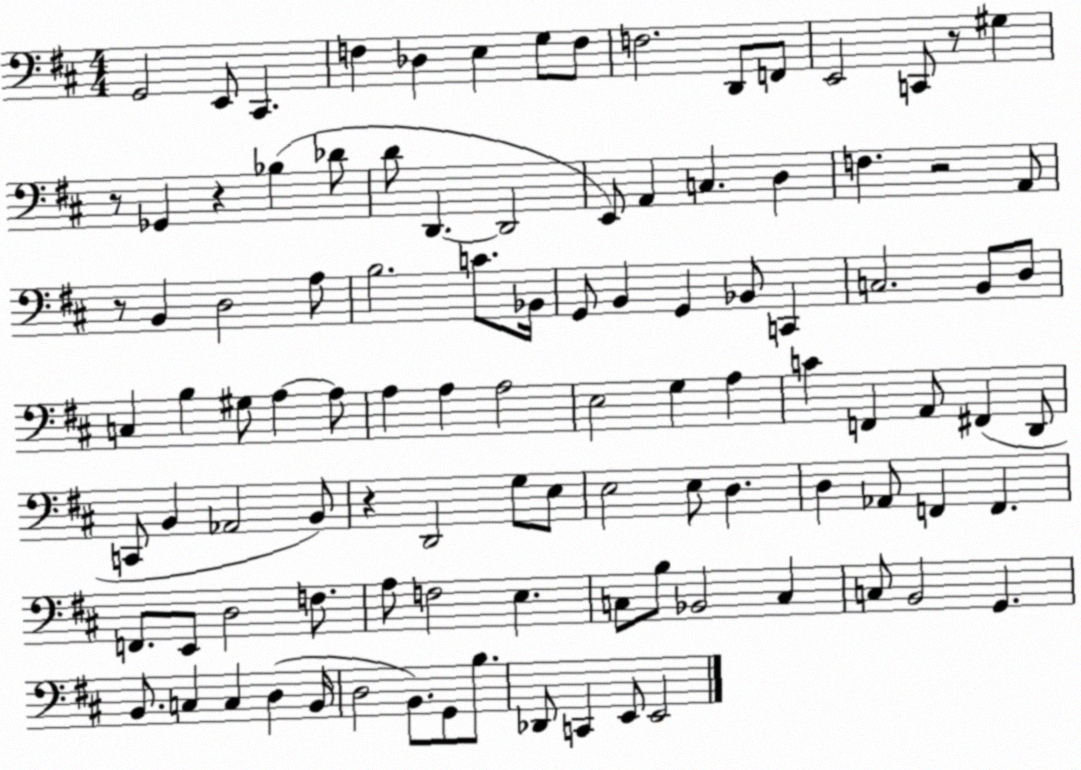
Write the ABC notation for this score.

X:1
T:
M:4/4
L:1/8
K:D clef=bass
G,,4 E,, C,,3 | =F,2 _D,2 E,2 G, =F, | =F,6 D,, =F,, | E,,4 =C,, z ^G,2 |
z _G,,2 z2 (_B,2 _D | D D,,3- D,,4 | E,,) A,,2 =C,3 D,2 | =F,3 z4 A,, |
z B,,2 D,4 A, | B,6 =C3/2 _B,,/2 | G,, B,,2 G,,2 _B,, =C,,2 | =C,6 B,, D, |
=C,2 B,2 ^G, A,2- A, | A,2 A,2 A,4 | E,4 G,2 A,2 | =C2 =F,,2 A,, (^F,,2 D,, |
=C,, B,,2 _A,,4 B,,) | z2 D,,4 G, E, | E,4 E, D,3 | D,2 _A,, =F,,2 =F,,3 |
=F,,3/2 E,, D,4 =F,3/2 | A, =F,4 E,3 | =C, B, _B,,4 =C,2 | =C, B,,4 G,,3 |
B,,3/2 =C,2 =C,2 (D,2 B,,/2 | D,4 B,,3/2) G,, B,3/2 | _D,, =C,,2 E,, E,,4 |]